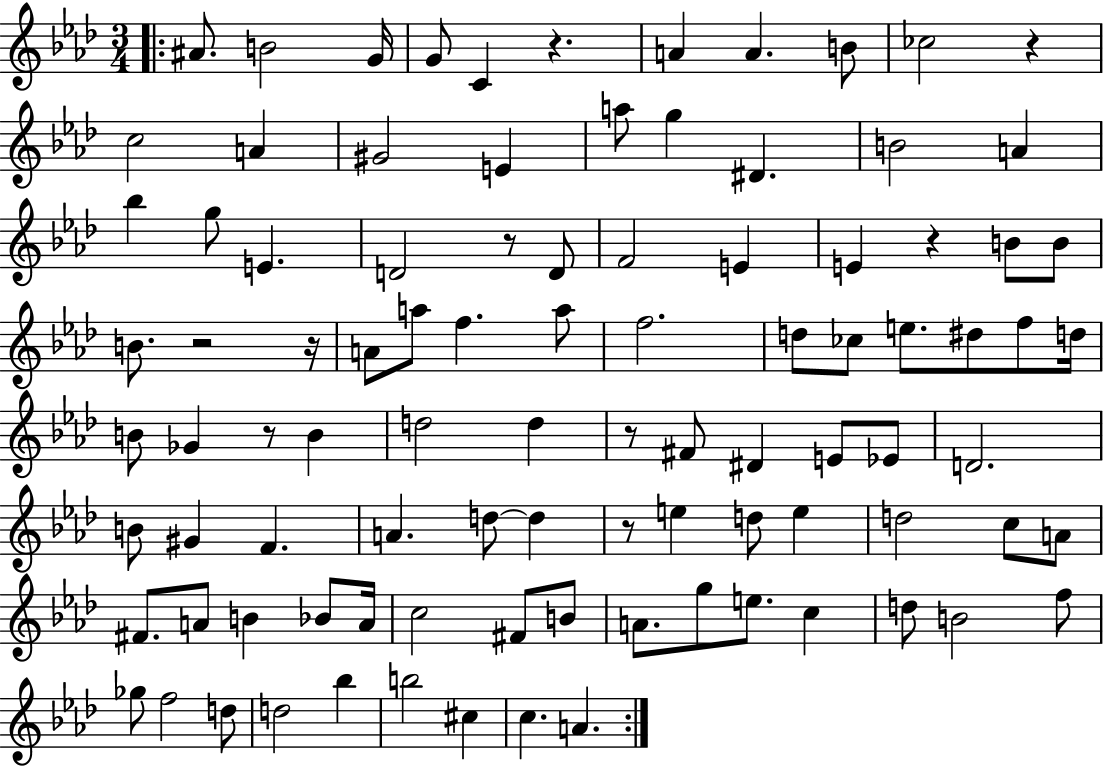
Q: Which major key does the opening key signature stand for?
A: Ab major